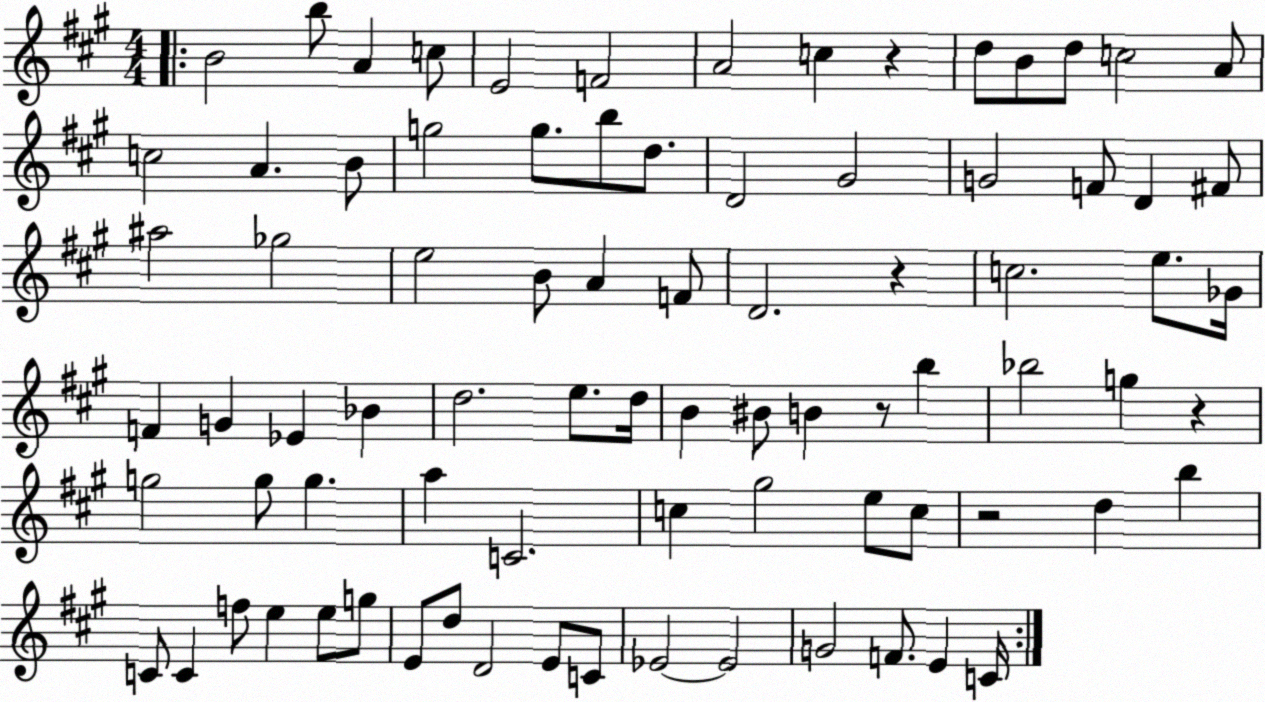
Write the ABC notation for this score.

X:1
T:
M:4/4
L:1/8
K:A
|: B4 b A2 =c | E4 =F4 | A4 =c2 z2 | d B d =c4 A |
=c4 A3 B | =g4 =g3/2 b d3/2 | D4 G4 | =G4 =F D2 ^F |
^a4 _g4 | e4 B A2 =F | D6 z2 | =c6 e3/2 _G/2 |
=F2 =G2 _E2 _B2 | d6 e3/2 d/2 | B2 ^B =B2 z =b2 | _b4 =g2 z2 |
=g4 =g =g3 | a2 =C6 | =c2 g4 e =c | z4 d2 b2 |
=C =C2 =f e2 e =g | E d D4 E =C | _E4- _E4 | =G4 =F3/2 E2 =C/2 :|